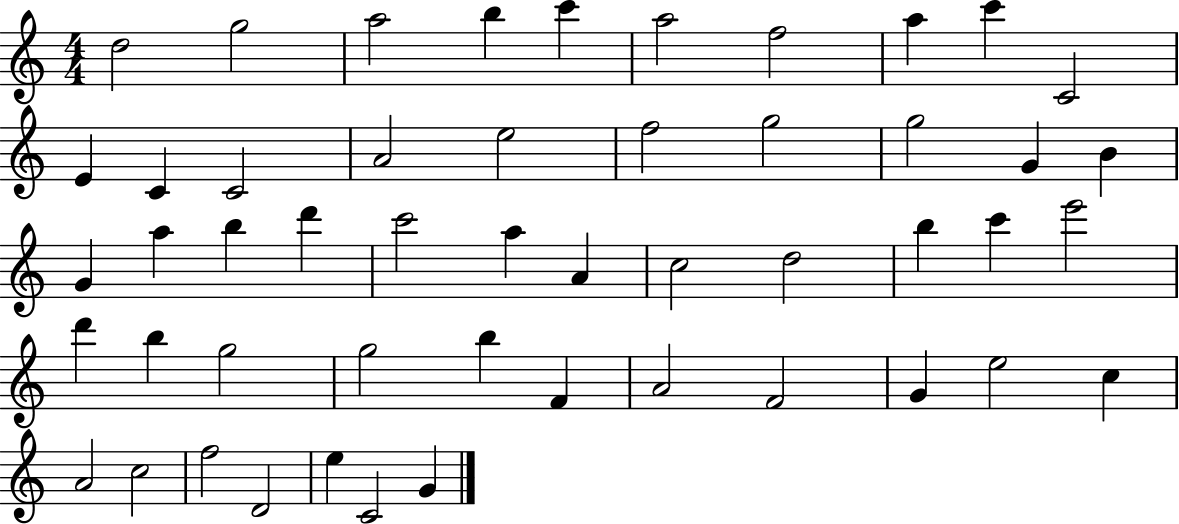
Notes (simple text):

D5/h G5/h A5/h B5/q C6/q A5/h F5/h A5/q C6/q C4/h E4/q C4/q C4/h A4/h E5/h F5/h G5/h G5/h G4/q B4/q G4/q A5/q B5/q D6/q C6/h A5/q A4/q C5/h D5/h B5/q C6/q E6/h D6/q B5/q G5/h G5/h B5/q F4/q A4/h F4/h G4/q E5/h C5/q A4/h C5/h F5/h D4/h E5/q C4/h G4/q